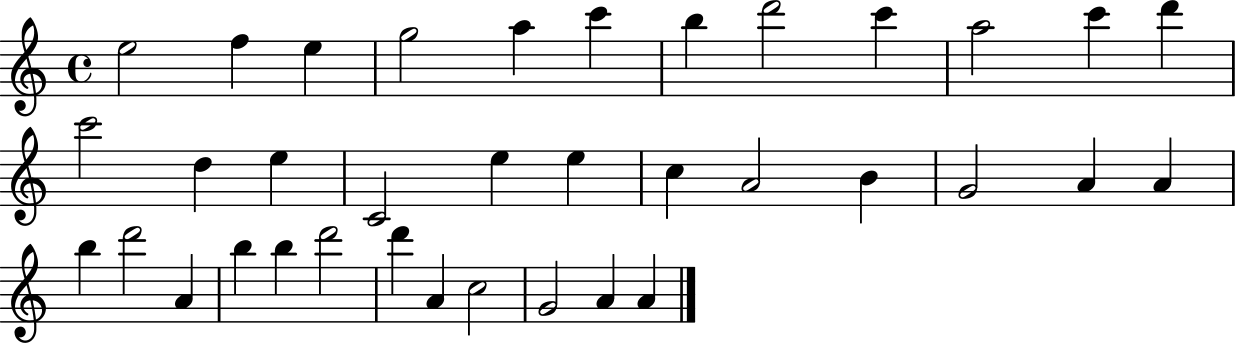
E5/h F5/q E5/q G5/h A5/q C6/q B5/q D6/h C6/q A5/h C6/q D6/q C6/h D5/q E5/q C4/h E5/q E5/q C5/q A4/h B4/q G4/h A4/q A4/q B5/q D6/h A4/q B5/q B5/q D6/h D6/q A4/q C5/h G4/h A4/q A4/q